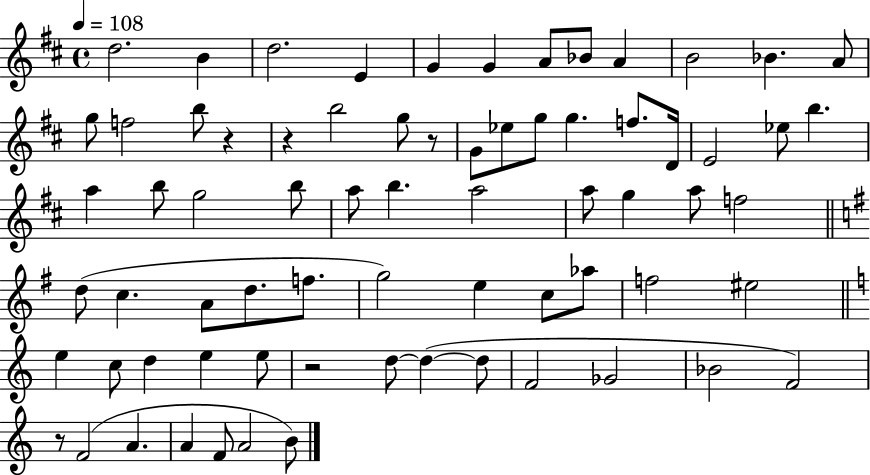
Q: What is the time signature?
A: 4/4